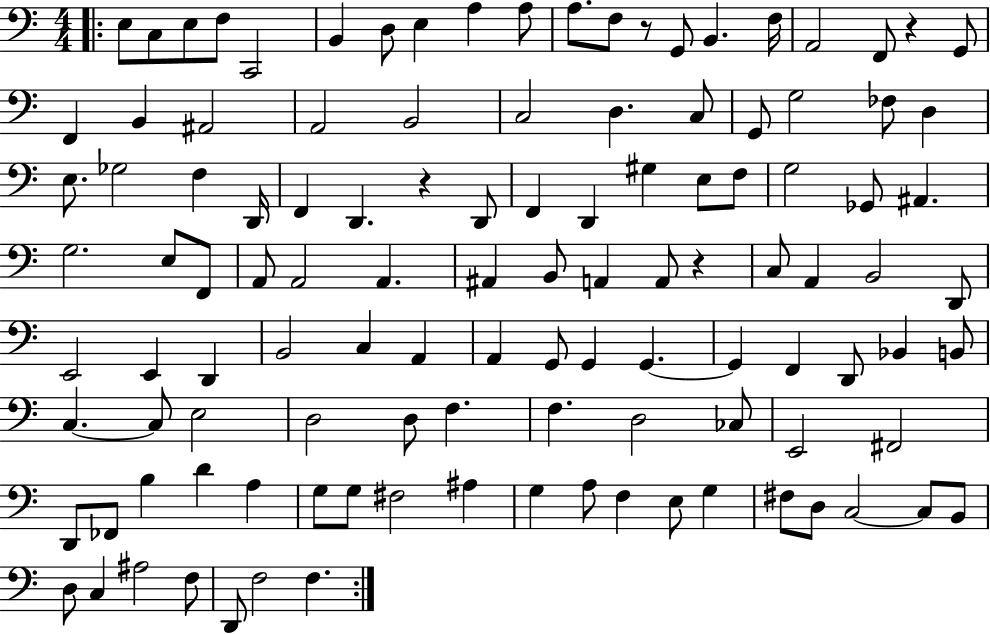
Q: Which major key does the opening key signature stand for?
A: C major